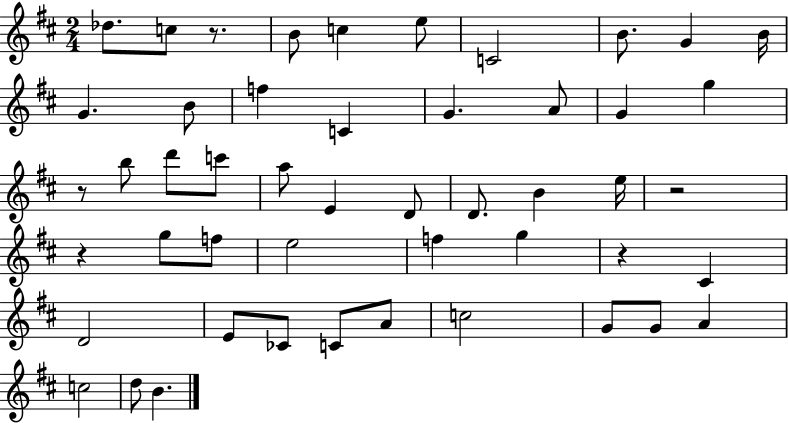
X:1
T:
M:2/4
L:1/8
K:D
_d3/2 =c z3/2 | B =c2 e | =C4 | B3/2 G2 B/2 |
G3 B | =f2 =C2 | G3 A | G2 g2 |
z b d' =c' | a E2 D | D3/2 B2 e/2 | z4 |
z2 g =f | e4 | =f2 g2 | z2 C2 |
D4 | E _C =C A | =c4 | G G A2 |
=c4 | d B3 |]